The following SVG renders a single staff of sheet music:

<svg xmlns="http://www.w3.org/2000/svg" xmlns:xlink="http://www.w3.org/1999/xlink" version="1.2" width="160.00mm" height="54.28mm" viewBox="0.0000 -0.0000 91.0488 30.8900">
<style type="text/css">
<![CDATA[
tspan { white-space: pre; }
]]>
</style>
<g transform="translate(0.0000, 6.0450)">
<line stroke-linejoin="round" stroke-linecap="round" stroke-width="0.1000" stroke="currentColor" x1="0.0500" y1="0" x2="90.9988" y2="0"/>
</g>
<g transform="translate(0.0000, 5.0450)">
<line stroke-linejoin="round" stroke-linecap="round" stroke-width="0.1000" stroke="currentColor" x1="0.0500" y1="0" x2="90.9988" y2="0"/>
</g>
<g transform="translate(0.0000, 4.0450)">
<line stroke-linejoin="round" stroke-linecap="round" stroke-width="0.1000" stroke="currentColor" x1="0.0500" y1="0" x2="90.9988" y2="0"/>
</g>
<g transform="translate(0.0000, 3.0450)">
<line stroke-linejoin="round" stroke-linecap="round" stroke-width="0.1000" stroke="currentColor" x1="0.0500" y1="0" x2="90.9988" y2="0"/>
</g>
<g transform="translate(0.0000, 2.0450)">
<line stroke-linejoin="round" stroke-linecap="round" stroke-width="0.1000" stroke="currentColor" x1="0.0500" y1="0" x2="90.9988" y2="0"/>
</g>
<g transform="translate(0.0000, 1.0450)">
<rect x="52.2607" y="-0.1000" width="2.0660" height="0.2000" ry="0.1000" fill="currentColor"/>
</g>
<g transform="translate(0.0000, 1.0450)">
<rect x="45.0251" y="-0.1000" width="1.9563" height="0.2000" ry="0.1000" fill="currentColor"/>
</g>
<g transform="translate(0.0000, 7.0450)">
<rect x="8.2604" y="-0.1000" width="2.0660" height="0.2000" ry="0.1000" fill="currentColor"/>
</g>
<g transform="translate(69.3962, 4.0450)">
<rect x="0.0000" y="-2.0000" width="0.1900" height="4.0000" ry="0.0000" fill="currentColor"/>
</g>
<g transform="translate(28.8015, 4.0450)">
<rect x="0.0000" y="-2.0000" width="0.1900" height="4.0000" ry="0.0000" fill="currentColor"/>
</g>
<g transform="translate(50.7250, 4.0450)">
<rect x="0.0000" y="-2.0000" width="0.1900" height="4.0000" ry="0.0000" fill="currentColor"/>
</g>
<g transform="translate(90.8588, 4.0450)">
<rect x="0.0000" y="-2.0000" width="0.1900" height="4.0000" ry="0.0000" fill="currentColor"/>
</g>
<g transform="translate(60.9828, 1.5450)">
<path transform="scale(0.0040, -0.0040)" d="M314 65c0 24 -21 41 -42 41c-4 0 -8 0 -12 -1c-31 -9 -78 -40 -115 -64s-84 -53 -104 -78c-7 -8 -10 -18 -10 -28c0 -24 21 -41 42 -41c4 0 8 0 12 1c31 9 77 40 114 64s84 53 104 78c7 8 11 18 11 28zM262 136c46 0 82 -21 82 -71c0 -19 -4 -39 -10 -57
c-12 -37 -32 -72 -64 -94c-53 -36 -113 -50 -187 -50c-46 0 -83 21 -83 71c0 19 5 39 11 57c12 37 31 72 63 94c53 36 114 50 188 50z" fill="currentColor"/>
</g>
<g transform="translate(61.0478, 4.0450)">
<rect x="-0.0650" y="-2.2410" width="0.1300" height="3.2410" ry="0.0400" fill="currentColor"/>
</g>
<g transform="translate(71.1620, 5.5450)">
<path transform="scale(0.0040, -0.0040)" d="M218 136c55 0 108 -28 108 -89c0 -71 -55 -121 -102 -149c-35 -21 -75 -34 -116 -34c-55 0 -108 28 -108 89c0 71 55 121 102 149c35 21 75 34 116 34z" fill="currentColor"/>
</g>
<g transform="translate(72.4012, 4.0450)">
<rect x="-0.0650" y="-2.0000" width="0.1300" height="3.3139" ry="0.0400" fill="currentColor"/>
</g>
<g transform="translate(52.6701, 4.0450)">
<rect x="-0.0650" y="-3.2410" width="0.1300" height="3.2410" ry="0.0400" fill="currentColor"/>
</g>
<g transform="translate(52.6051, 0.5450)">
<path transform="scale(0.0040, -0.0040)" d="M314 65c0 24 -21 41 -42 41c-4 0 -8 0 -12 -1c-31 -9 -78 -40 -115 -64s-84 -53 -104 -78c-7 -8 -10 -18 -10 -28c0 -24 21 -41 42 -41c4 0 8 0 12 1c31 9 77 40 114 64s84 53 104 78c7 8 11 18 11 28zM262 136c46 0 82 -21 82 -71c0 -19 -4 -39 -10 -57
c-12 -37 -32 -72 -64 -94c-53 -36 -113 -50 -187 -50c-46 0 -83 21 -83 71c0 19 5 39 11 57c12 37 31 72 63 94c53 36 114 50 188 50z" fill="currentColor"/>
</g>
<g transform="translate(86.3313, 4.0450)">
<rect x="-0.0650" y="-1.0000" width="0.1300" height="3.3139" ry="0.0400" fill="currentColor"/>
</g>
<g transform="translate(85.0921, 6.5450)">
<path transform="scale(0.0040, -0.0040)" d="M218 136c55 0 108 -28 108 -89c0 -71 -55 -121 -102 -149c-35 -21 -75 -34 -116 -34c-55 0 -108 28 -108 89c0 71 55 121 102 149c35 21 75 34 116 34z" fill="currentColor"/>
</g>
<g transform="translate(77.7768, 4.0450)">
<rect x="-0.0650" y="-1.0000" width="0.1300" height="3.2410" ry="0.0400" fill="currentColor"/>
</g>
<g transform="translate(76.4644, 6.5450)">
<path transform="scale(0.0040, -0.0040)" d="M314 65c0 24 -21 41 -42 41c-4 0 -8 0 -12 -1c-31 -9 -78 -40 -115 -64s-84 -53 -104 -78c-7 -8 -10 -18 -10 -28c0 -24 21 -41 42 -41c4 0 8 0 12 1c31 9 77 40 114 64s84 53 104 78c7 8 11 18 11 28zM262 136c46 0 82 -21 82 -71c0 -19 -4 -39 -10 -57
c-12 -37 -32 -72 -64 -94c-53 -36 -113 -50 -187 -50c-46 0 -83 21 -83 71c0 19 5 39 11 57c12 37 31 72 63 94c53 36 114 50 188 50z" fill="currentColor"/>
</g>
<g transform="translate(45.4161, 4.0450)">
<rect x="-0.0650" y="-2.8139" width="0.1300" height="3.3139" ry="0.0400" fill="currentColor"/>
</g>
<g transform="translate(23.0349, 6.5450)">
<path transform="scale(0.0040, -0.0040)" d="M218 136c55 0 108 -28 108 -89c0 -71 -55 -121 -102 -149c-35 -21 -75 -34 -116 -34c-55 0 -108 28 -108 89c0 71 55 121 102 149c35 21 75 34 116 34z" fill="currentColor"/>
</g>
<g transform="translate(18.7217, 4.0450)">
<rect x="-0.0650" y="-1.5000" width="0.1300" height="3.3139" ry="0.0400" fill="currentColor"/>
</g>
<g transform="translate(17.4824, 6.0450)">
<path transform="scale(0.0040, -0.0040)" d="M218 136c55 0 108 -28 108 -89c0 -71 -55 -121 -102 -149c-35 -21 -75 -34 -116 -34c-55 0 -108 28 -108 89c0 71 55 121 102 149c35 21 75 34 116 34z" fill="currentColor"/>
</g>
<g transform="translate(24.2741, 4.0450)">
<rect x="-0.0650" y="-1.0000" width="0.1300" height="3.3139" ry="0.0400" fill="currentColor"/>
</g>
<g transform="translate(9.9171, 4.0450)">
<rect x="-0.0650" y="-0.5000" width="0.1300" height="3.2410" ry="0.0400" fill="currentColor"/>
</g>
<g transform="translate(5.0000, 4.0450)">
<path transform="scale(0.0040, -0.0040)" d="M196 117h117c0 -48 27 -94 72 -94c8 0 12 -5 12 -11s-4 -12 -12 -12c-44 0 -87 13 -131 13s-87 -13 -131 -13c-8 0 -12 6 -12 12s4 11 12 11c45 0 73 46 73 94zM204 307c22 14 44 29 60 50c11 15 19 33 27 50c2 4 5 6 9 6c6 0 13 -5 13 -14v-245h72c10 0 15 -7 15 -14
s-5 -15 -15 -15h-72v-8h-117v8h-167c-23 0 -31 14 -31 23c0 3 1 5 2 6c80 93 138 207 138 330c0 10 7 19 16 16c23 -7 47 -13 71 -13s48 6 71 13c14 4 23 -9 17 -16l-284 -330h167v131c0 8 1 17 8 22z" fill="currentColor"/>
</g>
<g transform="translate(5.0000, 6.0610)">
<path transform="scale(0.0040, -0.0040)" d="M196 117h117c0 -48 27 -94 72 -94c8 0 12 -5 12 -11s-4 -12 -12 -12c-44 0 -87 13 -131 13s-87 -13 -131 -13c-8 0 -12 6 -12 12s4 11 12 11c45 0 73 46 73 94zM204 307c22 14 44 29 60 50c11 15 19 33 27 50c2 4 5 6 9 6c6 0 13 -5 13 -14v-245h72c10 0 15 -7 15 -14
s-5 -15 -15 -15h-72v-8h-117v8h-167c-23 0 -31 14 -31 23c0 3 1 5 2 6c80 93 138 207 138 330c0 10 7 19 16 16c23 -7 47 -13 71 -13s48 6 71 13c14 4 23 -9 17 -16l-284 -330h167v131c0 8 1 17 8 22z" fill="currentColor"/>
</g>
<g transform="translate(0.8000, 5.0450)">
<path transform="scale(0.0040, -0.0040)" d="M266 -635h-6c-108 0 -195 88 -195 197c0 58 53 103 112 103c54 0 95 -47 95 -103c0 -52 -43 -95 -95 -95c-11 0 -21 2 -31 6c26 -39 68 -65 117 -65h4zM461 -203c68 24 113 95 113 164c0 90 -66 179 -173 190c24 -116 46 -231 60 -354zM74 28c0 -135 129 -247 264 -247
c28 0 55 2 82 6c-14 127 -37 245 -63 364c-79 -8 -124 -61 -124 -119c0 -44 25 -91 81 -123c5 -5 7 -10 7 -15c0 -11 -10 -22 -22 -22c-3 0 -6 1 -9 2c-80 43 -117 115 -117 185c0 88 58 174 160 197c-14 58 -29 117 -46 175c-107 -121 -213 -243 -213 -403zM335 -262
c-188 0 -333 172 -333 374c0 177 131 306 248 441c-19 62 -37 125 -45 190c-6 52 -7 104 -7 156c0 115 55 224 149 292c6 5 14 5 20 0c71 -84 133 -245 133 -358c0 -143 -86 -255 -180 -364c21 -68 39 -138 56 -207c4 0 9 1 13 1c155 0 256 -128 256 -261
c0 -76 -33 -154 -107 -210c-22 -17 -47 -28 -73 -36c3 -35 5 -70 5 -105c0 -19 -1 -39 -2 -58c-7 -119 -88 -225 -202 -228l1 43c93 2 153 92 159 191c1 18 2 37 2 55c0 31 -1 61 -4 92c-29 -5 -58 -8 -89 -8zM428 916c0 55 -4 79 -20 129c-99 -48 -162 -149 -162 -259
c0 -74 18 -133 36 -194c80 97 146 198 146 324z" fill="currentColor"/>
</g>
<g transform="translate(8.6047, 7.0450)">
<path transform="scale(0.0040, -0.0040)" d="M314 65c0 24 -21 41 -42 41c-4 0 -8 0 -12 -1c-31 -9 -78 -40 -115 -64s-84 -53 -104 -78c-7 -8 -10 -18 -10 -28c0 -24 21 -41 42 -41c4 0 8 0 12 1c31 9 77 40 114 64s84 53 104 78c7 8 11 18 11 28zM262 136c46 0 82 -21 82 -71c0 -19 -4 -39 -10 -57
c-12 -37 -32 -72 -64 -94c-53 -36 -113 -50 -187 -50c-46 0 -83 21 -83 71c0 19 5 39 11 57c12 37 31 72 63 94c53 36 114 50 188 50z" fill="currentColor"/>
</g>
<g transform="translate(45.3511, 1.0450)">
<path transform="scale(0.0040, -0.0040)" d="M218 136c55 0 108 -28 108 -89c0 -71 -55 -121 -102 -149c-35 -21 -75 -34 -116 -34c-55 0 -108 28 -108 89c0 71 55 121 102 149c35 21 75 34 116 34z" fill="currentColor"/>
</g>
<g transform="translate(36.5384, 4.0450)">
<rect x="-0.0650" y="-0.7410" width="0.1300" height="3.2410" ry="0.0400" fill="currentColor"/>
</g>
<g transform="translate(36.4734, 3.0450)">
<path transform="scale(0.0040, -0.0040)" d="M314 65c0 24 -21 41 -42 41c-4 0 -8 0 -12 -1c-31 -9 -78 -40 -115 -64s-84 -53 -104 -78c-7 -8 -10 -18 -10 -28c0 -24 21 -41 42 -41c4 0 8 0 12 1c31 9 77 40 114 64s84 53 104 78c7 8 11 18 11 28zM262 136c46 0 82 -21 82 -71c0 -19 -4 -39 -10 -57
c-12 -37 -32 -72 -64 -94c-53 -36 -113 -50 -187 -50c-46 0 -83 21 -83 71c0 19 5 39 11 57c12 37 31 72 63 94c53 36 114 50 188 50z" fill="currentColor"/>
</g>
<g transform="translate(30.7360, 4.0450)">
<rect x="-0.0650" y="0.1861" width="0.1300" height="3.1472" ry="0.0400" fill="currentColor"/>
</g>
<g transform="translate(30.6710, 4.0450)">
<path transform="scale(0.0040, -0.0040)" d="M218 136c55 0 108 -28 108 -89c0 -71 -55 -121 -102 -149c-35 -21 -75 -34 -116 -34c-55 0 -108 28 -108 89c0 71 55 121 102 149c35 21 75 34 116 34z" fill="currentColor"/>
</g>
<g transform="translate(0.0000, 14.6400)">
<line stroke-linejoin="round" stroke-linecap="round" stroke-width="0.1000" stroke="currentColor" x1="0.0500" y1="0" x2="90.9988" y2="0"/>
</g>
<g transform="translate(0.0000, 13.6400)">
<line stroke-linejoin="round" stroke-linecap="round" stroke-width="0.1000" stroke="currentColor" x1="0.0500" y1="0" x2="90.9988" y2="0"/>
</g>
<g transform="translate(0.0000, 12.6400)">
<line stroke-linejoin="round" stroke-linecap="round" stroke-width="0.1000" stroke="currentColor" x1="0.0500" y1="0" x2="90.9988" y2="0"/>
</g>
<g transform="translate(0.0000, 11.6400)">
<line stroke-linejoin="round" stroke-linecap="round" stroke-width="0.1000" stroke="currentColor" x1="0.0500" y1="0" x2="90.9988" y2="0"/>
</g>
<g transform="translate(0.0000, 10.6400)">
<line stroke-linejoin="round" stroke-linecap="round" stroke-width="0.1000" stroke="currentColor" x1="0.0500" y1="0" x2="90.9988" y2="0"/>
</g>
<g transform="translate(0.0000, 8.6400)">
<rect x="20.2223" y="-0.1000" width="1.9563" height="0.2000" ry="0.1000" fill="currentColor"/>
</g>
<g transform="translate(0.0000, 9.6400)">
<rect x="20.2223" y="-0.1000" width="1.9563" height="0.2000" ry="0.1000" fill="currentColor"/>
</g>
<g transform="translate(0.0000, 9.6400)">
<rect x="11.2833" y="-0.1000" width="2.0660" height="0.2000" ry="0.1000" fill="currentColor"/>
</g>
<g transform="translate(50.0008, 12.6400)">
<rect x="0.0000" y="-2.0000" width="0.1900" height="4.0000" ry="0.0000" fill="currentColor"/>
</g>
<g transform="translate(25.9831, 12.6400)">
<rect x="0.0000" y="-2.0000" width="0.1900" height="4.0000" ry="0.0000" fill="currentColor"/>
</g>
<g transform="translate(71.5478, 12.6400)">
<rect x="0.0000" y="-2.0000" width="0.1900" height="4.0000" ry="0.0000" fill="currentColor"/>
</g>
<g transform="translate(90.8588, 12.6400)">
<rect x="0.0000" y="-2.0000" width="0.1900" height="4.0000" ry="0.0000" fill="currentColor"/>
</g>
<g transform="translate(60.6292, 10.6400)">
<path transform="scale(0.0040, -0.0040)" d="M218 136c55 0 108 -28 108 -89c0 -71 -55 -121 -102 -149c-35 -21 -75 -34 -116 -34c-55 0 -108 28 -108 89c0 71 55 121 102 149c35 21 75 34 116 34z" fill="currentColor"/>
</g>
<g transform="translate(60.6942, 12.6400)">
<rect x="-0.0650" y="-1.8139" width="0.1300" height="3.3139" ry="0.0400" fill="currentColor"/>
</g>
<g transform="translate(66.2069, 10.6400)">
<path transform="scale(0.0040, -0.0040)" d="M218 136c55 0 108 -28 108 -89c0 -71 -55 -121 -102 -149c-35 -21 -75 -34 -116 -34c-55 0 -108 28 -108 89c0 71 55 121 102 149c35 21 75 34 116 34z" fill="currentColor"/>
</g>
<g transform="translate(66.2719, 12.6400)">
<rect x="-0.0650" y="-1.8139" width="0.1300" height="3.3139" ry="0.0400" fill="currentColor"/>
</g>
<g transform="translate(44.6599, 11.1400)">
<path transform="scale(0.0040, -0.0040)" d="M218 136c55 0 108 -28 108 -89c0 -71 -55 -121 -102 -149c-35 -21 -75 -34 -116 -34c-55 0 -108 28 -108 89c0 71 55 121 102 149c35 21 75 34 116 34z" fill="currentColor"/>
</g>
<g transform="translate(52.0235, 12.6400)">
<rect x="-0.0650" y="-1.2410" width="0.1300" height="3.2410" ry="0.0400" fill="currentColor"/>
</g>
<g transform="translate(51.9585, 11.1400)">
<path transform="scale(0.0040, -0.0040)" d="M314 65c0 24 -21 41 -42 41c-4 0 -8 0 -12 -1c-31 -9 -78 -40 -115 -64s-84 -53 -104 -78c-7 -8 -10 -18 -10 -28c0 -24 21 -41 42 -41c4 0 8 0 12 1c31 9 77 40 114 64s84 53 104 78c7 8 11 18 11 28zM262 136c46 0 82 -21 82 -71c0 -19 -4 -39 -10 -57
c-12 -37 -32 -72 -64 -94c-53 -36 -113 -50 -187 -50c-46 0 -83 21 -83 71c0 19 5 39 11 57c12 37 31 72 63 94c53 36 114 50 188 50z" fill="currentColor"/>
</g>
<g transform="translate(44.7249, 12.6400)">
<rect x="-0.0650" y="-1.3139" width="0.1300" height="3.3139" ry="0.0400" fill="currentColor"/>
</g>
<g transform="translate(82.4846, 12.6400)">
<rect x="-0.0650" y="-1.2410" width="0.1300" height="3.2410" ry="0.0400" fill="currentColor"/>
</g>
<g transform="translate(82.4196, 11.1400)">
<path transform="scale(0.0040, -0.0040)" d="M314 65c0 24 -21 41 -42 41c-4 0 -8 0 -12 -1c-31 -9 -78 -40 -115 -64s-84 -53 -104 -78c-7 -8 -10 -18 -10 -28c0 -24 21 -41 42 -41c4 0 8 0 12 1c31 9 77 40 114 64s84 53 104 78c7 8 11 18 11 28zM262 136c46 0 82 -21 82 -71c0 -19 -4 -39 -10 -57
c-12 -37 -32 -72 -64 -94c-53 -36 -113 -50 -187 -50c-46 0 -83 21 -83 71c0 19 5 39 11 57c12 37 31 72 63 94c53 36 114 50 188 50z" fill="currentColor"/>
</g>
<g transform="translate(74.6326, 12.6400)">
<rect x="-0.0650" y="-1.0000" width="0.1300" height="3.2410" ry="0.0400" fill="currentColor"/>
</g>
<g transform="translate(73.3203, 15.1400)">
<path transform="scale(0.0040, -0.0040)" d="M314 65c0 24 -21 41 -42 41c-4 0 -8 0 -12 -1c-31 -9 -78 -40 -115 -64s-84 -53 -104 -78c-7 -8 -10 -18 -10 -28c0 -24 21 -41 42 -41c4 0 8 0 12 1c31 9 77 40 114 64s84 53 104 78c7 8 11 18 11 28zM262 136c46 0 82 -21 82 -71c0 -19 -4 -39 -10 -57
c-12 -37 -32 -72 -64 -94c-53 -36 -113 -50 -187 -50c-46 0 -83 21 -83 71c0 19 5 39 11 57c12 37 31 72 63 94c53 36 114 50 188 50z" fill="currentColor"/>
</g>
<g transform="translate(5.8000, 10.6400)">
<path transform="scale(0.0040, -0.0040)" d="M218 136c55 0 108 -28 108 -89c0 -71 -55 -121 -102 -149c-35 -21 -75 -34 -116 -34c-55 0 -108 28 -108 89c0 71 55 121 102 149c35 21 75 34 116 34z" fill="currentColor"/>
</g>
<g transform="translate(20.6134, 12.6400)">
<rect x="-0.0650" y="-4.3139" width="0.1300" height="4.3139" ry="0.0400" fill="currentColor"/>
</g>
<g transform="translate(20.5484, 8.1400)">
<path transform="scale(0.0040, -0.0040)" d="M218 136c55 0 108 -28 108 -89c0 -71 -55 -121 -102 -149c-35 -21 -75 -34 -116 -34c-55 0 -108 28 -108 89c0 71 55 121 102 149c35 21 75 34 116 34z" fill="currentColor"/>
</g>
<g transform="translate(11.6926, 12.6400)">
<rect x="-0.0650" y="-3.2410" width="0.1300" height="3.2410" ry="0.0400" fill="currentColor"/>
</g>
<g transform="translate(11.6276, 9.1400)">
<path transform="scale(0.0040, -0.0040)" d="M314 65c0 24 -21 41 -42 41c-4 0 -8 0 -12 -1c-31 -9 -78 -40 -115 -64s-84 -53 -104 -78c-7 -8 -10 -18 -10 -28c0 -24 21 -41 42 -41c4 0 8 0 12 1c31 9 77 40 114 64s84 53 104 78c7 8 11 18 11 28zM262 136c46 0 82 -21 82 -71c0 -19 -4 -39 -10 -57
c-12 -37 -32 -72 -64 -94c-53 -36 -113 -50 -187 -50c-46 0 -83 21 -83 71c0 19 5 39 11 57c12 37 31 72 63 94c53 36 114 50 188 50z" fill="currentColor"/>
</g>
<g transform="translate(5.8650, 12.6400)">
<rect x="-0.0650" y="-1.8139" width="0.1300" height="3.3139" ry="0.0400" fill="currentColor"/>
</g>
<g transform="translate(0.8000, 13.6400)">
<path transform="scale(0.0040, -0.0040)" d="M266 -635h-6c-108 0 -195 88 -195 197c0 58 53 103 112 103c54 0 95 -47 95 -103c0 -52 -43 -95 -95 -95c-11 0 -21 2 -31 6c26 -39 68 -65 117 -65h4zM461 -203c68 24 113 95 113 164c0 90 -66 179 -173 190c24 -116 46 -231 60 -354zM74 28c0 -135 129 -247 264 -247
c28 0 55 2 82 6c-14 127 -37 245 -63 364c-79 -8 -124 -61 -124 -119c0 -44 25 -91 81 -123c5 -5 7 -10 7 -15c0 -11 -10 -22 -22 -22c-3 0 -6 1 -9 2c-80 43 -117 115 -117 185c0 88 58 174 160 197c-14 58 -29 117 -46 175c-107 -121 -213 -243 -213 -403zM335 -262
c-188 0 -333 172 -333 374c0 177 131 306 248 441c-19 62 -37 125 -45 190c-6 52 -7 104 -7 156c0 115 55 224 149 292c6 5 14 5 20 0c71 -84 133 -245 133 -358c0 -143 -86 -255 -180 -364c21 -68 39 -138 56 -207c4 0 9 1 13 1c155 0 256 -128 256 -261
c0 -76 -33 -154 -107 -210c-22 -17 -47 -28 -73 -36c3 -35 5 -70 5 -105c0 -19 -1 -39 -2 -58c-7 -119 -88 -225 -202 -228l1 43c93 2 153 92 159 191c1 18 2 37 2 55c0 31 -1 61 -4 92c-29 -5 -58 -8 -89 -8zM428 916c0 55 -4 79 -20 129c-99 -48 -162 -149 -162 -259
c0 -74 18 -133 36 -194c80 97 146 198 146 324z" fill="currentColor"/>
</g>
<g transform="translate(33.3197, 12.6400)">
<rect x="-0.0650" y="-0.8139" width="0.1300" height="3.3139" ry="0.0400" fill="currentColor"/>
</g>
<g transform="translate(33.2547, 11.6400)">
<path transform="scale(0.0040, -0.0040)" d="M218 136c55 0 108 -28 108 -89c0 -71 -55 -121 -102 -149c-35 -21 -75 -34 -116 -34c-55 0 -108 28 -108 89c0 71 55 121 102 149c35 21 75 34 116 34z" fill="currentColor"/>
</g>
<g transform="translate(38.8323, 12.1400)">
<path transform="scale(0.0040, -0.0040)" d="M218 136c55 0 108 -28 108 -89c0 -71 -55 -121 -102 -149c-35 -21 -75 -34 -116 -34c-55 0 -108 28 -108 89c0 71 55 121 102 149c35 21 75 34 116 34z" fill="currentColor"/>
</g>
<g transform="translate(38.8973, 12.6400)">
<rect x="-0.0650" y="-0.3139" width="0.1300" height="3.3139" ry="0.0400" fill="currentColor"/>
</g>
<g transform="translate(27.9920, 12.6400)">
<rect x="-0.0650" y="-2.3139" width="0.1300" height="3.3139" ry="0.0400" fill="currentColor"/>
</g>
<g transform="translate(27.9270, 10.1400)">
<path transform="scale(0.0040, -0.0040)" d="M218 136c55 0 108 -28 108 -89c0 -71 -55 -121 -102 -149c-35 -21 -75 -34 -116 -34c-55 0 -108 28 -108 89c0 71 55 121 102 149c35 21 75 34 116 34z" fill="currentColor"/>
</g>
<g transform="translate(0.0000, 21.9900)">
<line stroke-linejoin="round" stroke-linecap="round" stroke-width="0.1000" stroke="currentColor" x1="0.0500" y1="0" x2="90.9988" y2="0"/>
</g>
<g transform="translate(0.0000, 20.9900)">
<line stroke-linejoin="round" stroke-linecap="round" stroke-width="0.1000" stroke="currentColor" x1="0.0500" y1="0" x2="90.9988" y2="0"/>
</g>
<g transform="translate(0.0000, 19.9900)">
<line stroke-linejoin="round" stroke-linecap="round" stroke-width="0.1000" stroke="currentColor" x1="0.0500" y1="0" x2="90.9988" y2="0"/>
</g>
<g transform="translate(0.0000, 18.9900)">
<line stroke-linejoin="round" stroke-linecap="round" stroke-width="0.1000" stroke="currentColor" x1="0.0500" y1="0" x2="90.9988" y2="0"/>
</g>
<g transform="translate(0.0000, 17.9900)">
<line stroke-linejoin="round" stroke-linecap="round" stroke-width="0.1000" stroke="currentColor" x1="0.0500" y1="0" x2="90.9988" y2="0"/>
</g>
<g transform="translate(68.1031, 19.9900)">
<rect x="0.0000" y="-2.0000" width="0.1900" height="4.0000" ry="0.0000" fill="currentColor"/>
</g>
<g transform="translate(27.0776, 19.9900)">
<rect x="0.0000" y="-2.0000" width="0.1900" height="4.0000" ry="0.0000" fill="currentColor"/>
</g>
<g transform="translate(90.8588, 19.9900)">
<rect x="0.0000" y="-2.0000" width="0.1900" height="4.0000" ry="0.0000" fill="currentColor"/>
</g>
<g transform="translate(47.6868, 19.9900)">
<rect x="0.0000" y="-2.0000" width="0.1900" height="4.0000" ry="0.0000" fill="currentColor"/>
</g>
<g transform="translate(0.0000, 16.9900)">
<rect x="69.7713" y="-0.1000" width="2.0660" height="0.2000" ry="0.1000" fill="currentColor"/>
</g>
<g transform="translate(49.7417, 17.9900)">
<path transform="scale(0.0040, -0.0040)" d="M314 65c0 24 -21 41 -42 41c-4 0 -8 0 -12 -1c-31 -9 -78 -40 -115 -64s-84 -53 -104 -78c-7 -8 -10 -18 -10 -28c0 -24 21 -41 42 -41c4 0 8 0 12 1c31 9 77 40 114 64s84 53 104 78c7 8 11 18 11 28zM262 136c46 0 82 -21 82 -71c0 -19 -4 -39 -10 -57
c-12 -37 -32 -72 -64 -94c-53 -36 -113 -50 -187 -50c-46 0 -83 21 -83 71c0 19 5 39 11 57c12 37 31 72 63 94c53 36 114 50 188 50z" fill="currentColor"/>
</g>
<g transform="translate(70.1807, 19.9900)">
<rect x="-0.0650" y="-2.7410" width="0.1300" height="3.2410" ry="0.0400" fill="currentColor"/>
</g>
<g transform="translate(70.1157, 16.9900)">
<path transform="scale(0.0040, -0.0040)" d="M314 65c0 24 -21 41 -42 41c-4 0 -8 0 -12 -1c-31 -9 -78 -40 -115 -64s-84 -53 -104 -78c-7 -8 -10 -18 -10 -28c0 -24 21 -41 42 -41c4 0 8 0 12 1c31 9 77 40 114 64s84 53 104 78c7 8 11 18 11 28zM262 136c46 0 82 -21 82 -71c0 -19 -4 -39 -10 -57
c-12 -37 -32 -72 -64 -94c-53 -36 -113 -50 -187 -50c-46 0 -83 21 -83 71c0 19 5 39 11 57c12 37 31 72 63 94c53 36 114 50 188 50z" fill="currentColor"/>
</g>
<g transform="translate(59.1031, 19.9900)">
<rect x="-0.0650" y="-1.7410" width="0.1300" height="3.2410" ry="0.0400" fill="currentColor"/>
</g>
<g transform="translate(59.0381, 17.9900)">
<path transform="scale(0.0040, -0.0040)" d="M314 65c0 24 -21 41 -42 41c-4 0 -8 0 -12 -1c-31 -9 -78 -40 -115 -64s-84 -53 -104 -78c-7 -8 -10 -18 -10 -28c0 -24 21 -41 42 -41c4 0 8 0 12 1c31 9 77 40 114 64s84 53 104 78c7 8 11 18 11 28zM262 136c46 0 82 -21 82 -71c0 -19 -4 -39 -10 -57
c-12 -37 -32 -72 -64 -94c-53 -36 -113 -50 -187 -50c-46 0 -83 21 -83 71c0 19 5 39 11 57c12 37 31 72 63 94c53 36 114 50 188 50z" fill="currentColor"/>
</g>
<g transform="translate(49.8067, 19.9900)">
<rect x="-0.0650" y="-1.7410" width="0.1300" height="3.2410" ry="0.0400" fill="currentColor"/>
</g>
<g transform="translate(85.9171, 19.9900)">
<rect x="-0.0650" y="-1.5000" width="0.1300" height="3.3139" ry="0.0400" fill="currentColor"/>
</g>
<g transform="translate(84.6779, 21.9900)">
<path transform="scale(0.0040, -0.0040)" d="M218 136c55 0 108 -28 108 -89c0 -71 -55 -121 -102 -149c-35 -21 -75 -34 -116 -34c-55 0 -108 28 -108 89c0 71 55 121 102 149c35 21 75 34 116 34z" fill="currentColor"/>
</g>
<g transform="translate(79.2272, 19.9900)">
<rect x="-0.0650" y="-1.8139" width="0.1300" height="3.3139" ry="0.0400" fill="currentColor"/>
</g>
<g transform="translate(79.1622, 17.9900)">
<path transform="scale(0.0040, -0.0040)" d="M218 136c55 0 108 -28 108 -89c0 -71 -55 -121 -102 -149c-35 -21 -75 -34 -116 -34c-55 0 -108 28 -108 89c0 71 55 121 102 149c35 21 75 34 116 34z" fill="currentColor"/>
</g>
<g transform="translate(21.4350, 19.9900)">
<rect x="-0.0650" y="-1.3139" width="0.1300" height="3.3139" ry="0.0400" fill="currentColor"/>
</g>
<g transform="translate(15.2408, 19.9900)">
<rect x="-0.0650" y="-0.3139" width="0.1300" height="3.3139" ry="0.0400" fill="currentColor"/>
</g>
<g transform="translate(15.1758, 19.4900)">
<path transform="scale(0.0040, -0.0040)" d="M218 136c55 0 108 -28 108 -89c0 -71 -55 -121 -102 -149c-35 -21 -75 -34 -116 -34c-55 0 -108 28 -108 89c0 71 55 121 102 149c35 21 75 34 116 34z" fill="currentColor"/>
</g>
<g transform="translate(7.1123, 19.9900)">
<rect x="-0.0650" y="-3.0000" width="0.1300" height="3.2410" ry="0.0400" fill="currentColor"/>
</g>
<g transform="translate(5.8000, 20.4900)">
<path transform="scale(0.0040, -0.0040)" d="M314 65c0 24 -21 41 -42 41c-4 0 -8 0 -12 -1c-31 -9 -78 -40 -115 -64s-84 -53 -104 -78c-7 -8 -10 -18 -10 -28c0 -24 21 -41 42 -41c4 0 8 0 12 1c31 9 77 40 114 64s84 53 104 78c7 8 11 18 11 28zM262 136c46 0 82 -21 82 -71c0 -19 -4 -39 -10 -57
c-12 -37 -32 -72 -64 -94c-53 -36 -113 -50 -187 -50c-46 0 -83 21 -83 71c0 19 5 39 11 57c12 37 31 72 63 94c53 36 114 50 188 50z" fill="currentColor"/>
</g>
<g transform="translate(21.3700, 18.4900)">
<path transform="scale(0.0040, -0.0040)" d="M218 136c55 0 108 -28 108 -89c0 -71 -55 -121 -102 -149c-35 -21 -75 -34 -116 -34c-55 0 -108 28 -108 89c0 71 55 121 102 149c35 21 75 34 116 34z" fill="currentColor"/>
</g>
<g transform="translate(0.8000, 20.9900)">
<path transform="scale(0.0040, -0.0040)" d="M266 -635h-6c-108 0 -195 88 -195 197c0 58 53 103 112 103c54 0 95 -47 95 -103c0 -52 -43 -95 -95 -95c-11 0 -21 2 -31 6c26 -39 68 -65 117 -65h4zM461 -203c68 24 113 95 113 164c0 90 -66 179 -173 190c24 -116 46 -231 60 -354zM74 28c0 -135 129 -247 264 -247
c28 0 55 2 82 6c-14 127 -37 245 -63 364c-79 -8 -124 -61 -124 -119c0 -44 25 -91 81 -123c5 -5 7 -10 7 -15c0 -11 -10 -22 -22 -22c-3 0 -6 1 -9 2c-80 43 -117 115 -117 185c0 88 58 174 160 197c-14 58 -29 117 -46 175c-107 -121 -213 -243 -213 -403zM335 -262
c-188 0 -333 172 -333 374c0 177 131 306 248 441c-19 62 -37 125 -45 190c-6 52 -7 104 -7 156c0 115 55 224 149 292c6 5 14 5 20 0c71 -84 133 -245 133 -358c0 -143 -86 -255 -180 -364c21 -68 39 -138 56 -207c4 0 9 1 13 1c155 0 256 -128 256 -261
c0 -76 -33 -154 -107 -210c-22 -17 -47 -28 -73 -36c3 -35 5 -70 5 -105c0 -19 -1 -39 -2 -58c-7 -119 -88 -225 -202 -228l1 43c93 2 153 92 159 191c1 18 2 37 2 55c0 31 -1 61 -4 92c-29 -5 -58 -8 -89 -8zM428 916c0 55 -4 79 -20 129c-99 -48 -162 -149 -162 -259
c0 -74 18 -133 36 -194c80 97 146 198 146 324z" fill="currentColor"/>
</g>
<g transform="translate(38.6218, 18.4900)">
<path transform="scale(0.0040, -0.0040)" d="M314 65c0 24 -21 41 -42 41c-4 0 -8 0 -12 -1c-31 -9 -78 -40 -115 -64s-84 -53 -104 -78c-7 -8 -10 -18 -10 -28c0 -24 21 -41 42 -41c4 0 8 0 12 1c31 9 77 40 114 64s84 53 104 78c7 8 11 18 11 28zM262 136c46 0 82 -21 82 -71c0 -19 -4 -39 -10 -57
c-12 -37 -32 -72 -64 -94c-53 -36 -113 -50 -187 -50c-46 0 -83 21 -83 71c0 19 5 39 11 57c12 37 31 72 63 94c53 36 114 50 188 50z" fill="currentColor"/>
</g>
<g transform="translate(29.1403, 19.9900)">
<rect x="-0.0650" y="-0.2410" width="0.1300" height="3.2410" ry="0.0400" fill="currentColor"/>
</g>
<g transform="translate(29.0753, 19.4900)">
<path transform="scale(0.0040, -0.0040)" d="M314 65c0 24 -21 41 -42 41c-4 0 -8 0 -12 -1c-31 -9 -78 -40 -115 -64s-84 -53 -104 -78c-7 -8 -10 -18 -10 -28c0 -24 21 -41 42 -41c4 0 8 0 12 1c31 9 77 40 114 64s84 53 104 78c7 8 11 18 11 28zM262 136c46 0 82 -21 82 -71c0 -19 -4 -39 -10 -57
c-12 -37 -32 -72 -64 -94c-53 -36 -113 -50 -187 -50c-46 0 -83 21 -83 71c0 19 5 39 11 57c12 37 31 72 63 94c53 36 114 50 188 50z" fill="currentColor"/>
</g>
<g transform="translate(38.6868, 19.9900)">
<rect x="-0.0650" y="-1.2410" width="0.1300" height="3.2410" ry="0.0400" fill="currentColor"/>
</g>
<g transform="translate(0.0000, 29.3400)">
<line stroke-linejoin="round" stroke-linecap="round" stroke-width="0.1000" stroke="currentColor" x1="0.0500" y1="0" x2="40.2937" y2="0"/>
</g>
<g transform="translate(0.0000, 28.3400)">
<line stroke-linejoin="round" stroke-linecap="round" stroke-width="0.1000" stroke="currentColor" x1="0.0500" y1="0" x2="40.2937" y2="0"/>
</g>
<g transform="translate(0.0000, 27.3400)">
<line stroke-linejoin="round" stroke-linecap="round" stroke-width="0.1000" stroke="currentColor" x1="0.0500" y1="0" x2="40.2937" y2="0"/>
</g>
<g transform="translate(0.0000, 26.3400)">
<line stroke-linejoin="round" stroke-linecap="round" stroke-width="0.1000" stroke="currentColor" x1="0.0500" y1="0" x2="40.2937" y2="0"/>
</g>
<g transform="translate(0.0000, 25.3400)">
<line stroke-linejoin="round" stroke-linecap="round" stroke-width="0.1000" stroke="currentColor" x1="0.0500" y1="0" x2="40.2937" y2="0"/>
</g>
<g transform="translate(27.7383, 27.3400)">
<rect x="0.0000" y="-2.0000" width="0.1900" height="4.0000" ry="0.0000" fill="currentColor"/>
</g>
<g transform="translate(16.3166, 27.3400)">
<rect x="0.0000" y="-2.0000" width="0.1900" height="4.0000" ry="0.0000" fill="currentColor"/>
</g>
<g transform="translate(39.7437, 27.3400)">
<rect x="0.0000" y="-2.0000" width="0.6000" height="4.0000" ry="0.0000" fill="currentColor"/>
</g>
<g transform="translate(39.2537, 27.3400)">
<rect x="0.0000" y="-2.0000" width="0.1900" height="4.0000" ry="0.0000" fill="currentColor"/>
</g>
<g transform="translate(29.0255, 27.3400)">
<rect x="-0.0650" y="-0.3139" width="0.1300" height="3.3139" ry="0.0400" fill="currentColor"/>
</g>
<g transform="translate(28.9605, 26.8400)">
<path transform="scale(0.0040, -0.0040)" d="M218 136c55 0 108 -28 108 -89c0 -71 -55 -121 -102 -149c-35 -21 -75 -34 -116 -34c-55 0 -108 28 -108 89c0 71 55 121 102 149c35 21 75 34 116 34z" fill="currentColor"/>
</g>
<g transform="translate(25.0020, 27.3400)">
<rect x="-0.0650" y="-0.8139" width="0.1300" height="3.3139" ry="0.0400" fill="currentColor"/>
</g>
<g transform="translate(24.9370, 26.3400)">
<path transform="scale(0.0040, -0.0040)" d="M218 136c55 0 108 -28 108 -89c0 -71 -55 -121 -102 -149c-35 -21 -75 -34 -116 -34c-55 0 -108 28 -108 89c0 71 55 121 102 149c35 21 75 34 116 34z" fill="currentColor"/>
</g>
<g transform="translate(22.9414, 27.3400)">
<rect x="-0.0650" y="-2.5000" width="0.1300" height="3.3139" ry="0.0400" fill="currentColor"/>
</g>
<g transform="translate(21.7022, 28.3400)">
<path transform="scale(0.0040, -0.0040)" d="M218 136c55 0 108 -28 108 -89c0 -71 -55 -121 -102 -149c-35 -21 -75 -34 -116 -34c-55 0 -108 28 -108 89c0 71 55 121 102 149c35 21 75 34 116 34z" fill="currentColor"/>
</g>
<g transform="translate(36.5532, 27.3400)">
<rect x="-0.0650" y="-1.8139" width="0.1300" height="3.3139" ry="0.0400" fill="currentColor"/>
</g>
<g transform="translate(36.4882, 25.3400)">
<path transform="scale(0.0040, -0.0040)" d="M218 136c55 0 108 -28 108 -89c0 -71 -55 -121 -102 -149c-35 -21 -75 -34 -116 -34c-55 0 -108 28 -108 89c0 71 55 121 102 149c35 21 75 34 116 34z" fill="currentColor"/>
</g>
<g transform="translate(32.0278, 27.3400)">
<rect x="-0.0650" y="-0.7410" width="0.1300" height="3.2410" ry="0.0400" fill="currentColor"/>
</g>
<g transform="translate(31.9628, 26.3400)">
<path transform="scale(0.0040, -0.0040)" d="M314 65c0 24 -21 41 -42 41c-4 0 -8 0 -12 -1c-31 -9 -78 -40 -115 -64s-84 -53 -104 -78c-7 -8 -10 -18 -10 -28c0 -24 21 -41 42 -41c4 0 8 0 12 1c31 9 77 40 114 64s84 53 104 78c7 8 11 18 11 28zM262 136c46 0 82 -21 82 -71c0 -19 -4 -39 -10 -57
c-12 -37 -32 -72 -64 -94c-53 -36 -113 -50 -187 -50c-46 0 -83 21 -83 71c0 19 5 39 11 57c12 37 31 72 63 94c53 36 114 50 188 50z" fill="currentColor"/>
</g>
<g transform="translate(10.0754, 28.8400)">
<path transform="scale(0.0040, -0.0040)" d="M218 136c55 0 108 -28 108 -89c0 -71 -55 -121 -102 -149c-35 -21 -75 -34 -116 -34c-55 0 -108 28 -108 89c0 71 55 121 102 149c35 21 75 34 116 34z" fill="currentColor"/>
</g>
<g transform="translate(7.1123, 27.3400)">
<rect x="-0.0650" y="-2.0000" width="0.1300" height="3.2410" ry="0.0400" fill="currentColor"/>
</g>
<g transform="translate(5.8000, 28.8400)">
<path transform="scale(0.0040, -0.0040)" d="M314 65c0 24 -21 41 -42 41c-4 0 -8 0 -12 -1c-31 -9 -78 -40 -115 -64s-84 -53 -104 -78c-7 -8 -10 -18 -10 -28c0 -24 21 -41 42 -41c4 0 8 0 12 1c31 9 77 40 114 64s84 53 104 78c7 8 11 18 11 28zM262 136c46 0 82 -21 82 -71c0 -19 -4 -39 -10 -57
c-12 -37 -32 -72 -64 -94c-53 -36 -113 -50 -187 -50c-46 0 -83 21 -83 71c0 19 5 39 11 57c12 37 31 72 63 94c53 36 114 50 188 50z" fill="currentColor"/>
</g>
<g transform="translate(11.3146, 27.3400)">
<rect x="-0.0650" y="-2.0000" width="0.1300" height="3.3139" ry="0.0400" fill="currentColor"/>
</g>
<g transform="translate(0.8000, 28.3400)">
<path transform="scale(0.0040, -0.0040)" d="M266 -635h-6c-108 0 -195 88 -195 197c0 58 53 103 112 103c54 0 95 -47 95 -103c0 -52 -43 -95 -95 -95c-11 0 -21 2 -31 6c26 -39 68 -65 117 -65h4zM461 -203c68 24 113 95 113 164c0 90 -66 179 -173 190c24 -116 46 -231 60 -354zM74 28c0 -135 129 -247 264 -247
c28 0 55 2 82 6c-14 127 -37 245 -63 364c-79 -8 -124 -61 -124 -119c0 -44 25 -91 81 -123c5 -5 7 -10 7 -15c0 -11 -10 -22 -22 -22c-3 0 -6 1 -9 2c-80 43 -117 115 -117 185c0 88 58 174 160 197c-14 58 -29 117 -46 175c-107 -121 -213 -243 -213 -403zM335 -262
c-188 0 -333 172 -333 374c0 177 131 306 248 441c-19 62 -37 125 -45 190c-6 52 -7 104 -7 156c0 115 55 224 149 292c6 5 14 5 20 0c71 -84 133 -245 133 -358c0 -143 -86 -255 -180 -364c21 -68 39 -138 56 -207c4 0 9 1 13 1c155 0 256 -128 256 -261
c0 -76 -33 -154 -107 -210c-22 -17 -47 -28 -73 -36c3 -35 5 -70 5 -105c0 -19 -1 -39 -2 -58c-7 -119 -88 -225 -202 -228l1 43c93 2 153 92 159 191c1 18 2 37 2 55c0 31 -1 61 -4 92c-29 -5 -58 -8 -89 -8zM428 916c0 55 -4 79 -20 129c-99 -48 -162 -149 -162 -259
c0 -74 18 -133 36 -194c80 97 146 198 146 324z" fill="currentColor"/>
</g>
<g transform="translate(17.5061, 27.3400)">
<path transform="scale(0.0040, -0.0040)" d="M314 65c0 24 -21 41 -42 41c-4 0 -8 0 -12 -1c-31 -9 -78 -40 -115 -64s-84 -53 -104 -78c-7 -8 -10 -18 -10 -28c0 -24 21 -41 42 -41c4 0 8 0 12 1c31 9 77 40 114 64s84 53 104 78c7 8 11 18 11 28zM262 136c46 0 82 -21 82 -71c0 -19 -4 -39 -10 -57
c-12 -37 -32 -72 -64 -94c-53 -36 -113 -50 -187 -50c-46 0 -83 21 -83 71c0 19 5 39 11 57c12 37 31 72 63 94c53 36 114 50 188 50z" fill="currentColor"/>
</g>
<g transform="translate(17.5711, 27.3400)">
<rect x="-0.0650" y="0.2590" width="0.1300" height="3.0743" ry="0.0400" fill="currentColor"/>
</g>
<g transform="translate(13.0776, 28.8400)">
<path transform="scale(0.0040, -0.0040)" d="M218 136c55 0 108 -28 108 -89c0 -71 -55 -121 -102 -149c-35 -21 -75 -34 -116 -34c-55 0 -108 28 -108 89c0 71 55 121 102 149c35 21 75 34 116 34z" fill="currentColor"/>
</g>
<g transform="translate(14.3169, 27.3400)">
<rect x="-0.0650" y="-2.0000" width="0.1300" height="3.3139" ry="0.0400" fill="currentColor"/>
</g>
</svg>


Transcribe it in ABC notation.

X:1
T:
M:4/4
L:1/8
K:C
C4 E2 D2 | B2 d4 a2 | b4 g4 | F2 D4 D2 |
f2 b4 d'2 | g2 d2 c2 e2 | e4 f2 f2 | D4 e4 |
A4 c2 e2 | c4 e4 | f4 f4 | a4 f2 E2 |
F4 F2 F2 | B4 G2 d2 | c2 d4 f2 |]